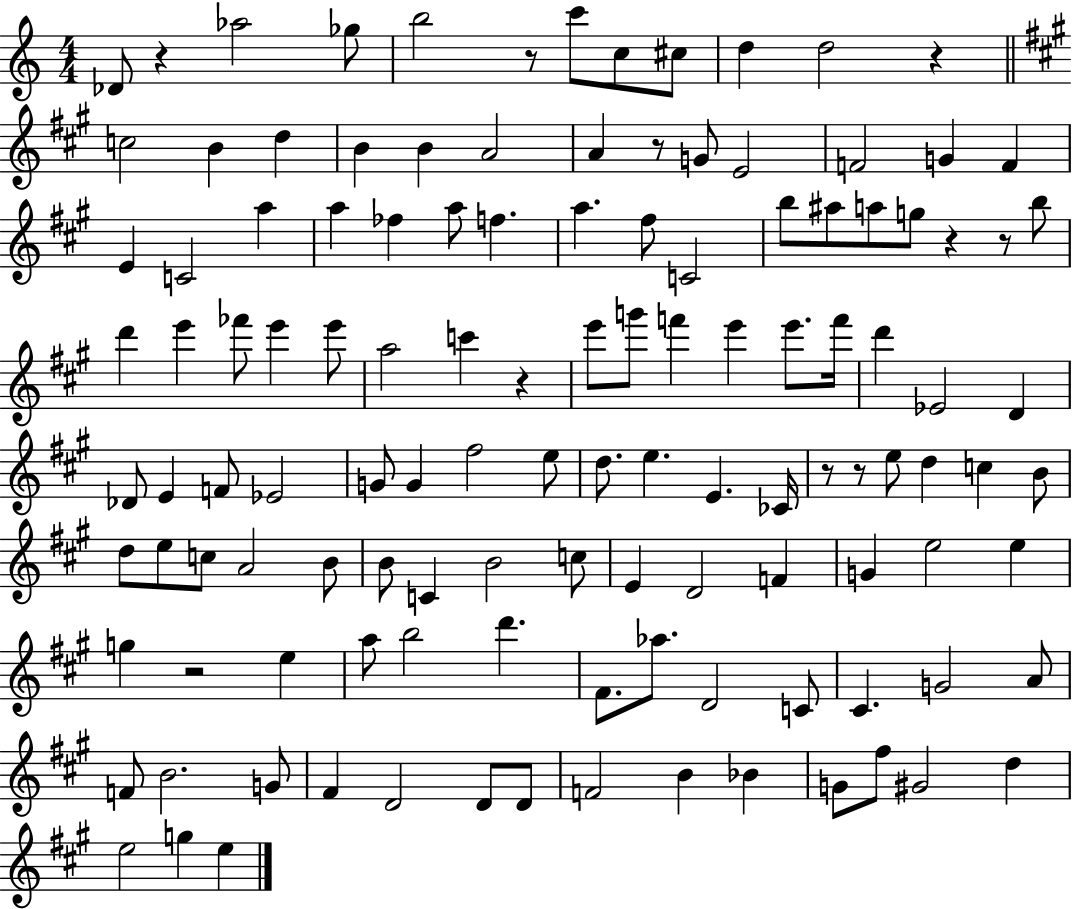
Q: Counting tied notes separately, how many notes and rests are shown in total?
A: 122